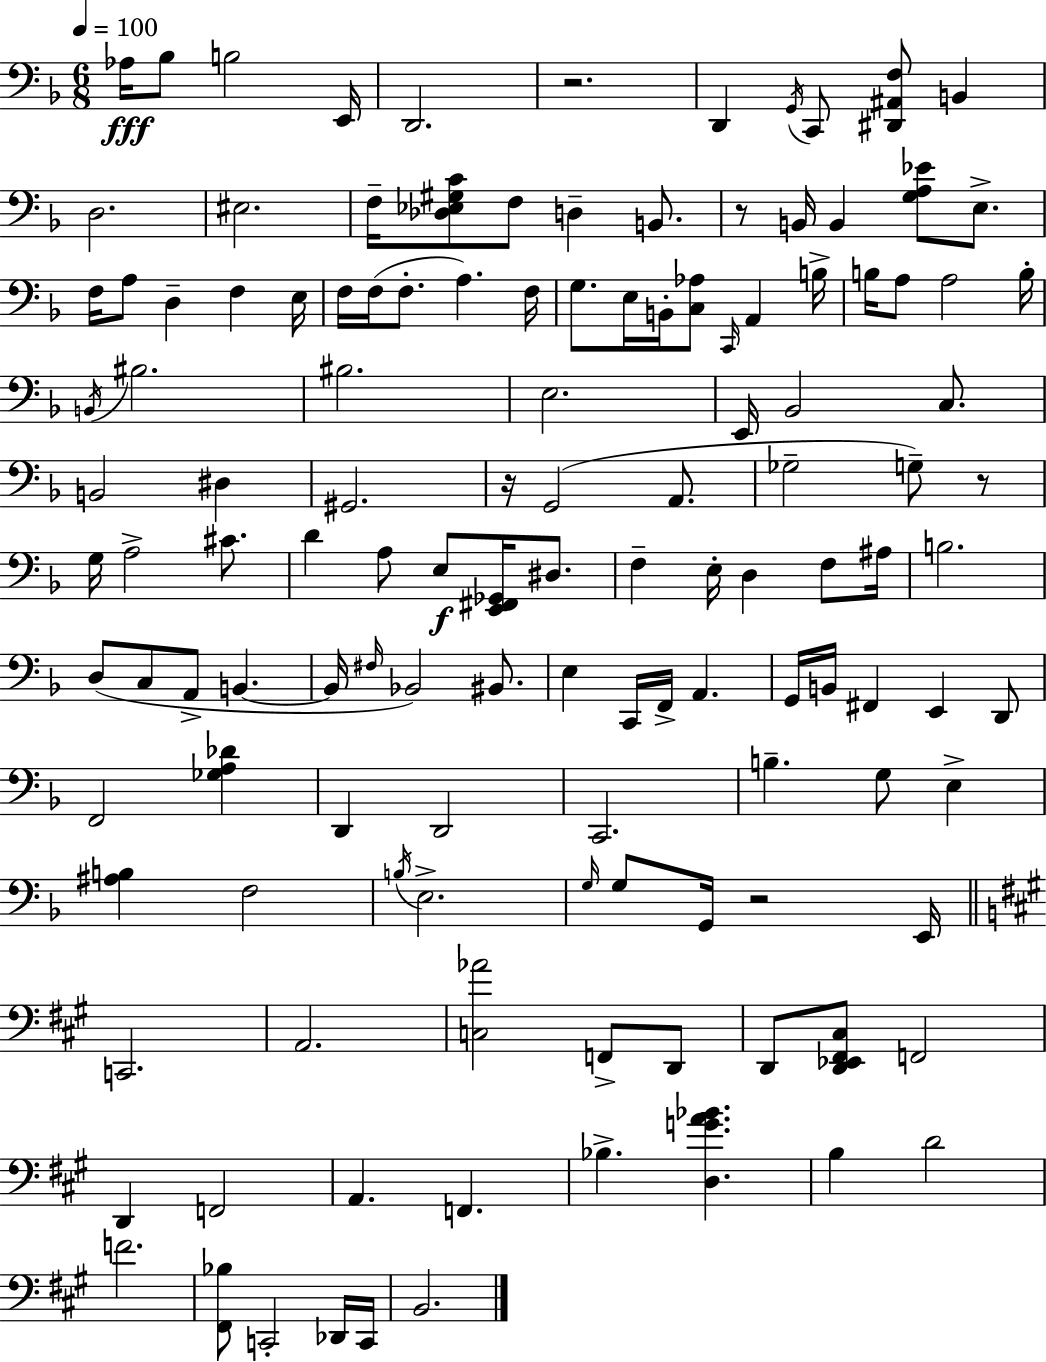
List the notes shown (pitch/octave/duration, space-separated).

Ab3/s Bb3/e B3/h E2/s D2/h. R/h. D2/q {G2/s} C2/e [D#2,A#2,F3]/e B2/q D3/h. E#3/h. F3/s [Db3,Eb3,G#3,C4]/e F3/e D3/q B2/e. R/e B2/s B2/q [G3,A3,Eb4]/e E3/e. F3/s A3/e D3/q F3/q E3/s F3/s F3/s F3/e. A3/q. F3/s G3/e. E3/s B2/s [C3,Ab3]/e {C2/s} A2/q B3/s B3/s A3/e A3/h B3/s {B2/s} B#3/h. B#3/h. E3/h. E2/s Bb2/h C3/e. B2/h D#3/q G#2/h. R/s G2/h A2/e. Gb3/h G3/e R/e G3/s A3/h C#4/e. D4/q A3/e E3/e [E2,F#2,Gb2]/s D#3/e. F3/q E3/s D3/q F3/e A#3/s B3/h. D3/e C3/e A2/e B2/q. B2/s {F#3/s} Bb2/h B#2/e. E3/q C2/s F2/s A2/q. G2/s B2/s F#2/q E2/q D2/e F2/h [Gb3,A3,Db4]/q D2/q D2/h C2/h. B3/q. G3/e E3/q [A#3,B3]/q F3/h {B3/s} E3/h. {G3/s} G3/e G2/s R/h E2/s C2/h. A2/h. [C3,Ab4]/h F2/e D2/e D2/e [D2,Eb2,F#2,C#3]/e F2/h D2/q F2/h A2/q. F2/q. Bb3/q. [D3,G4,A4,Bb4]/q. B3/q D4/h F4/h. [F#2,Bb3]/e C2/h Db2/s C2/s B2/h.